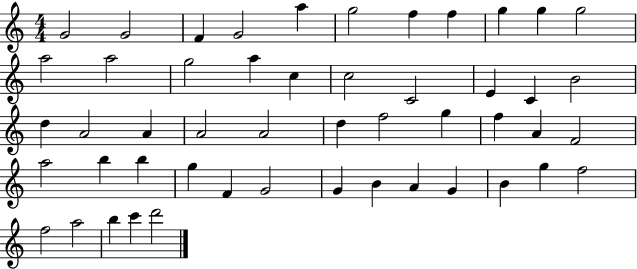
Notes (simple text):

G4/h G4/h F4/q G4/h A5/q G5/h F5/q F5/q G5/q G5/q G5/h A5/h A5/h G5/h A5/q C5/q C5/h C4/h E4/q C4/q B4/h D5/q A4/h A4/q A4/h A4/h D5/q F5/h G5/q F5/q A4/q F4/h A5/h B5/q B5/q G5/q F4/q G4/h G4/q B4/q A4/q G4/q B4/q G5/q F5/h F5/h A5/h B5/q C6/q D6/h